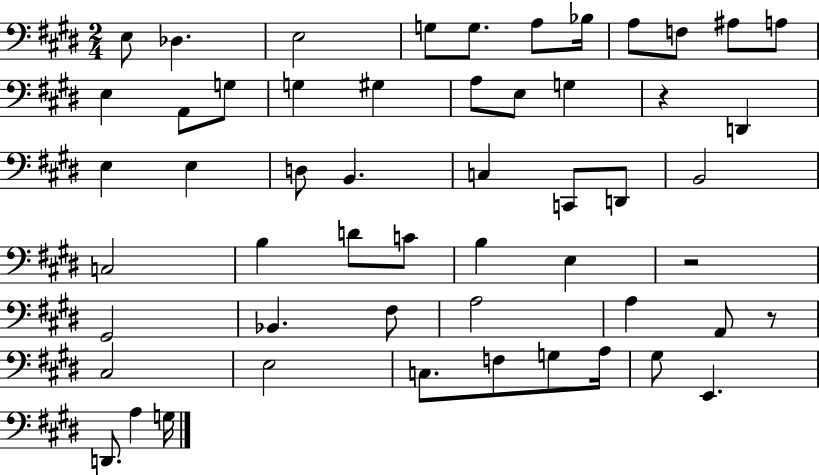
E3/e Db3/q. E3/h G3/e G3/e. A3/e Bb3/s A3/e F3/e A#3/e A3/e E3/q A2/e G3/e G3/q G#3/q A3/e E3/e G3/q R/q D2/q E3/q E3/q D3/e B2/q. C3/q C2/e D2/e B2/h C3/h B3/q D4/e C4/e B3/q E3/q R/h G#2/h Bb2/q. F#3/e A3/h A3/q A2/e R/e C#3/h E3/h C3/e. F3/e G3/e A3/s G#3/e E2/q. D2/e. A3/q G3/s